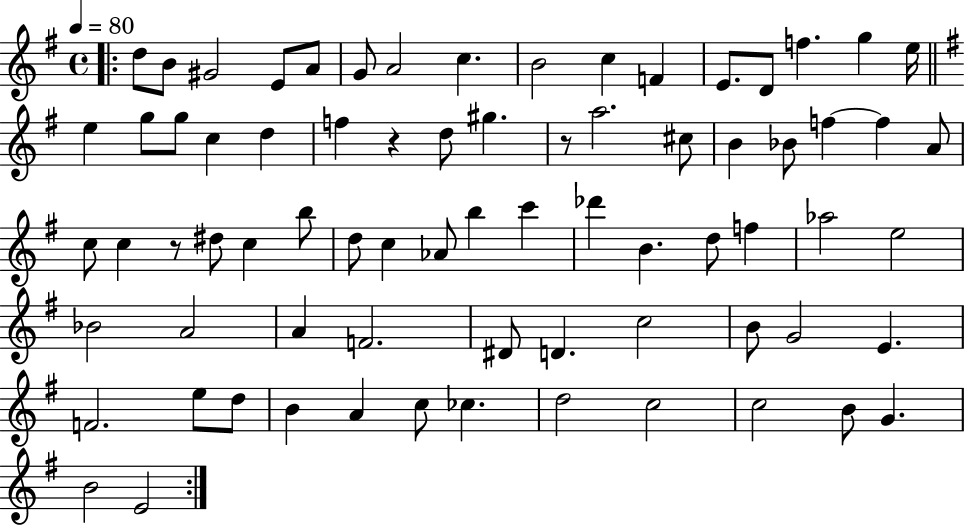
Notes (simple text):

D5/e B4/e G#4/h E4/e A4/e G4/e A4/h C5/q. B4/h C5/q F4/q E4/e. D4/e F5/q. G5/q E5/s E5/q G5/e G5/e C5/q D5/q F5/q R/q D5/e G#5/q. R/e A5/h. C#5/e B4/q Bb4/e F5/q F5/q A4/e C5/e C5/q R/e D#5/e C5/q B5/e D5/e C5/q Ab4/e B5/q C6/q Db6/q B4/q. D5/e F5/q Ab5/h E5/h Bb4/h A4/h A4/q F4/h. D#4/e D4/q. C5/h B4/e G4/h E4/q. F4/h. E5/e D5/e B4/q A4/q C5/e Cb5/q. D5/h C5/h C5/h B4/e G4/q. B4/h E4/h